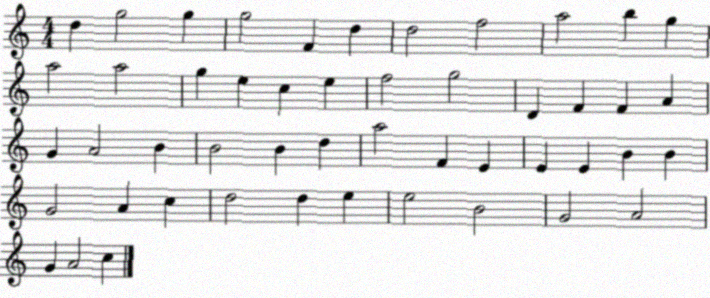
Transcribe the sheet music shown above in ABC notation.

X:1
T:
M:4/4
L:1/8
K:C
d2 g4 g2 | g4 F2 d2 | d4 f4 | a4 b2 g2 |
a4 a4 | g2 e2 c2 e2 | f4 g4 | D2 F2 F2 A2 |
G2 A4 B2 | B4 B2 d2 | a4 F2 E2 | E2 E2 B2 B2 |
G4 A2 c2 | d4 d2 e2 | e4 B4 | G4 A4 |
G2 A4 c2 |]